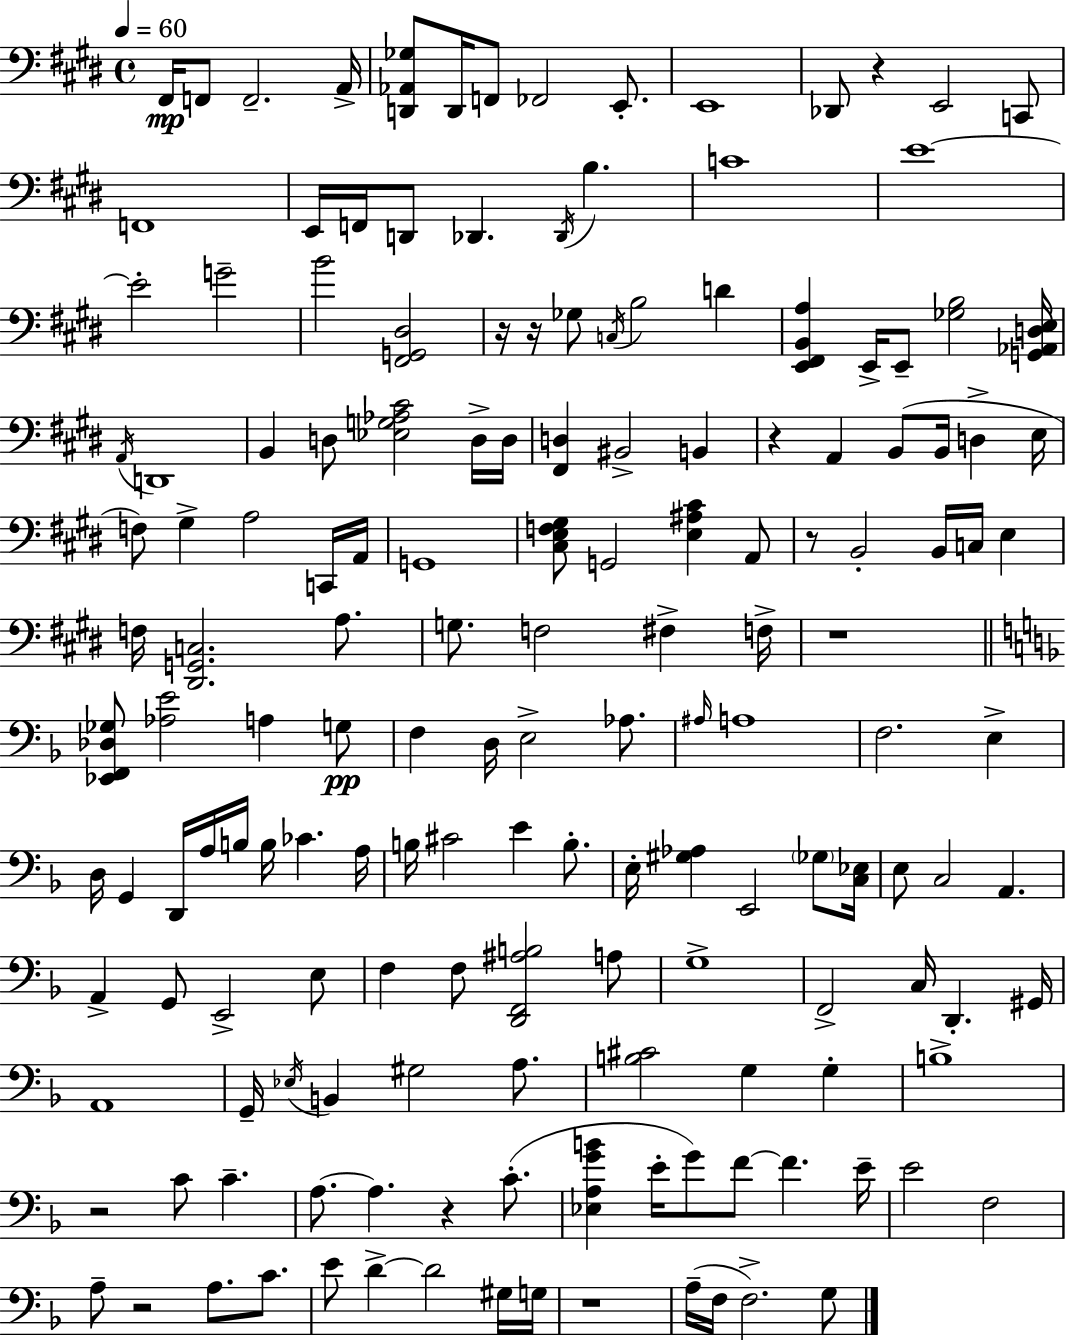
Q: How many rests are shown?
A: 10